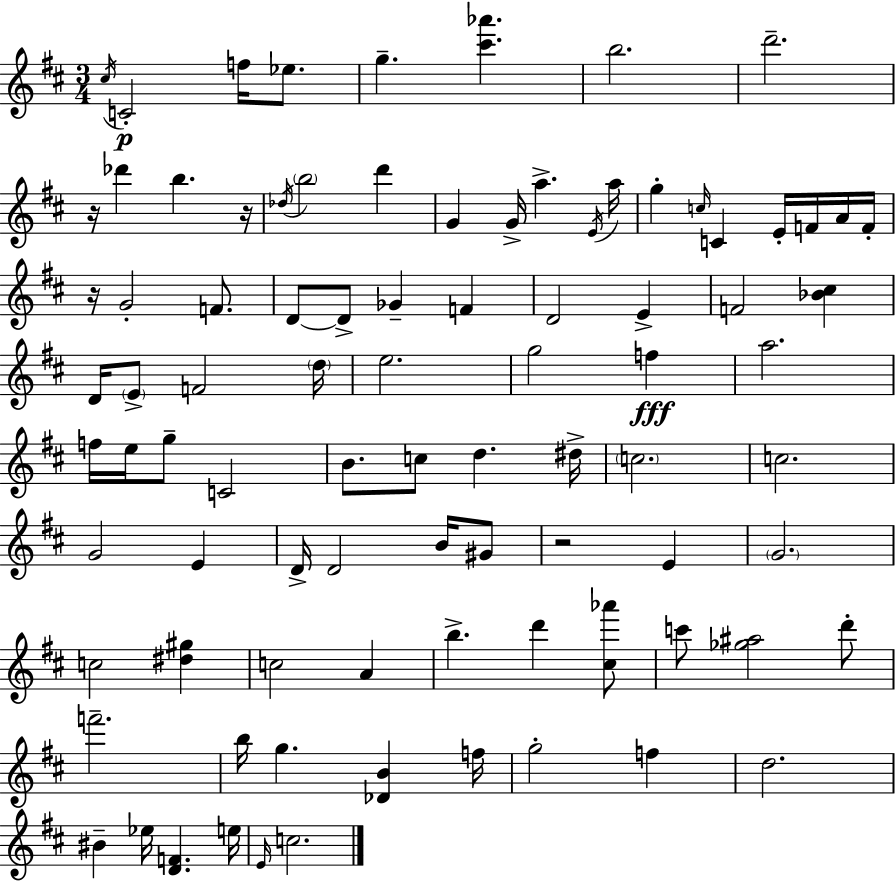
{
  \clef treble
  \numericTimeSignature
  \time 3/4
  \key d \major
  \acciaccatura { cis''16 }\p c'2-. f''16 ees''8. | g''4.-- <cis''' aes'''>4. | b''2. | d'''2.-- | \break r16 des'''4 b''4. r16 | \acciaccatura { des''16 } \parenthesize b''2 d'''4 | g'4 g'16-> a''4.-> \acciaccatura { e'16 } a''16 | g''4-. \grace { c''16 } c'4 e'16-. f'16 a'16 f'16-. | \break r16 g'2-. f'8. | d'8~ d'8-> ges'4-- f'4 | d'2 e'4-> | f'2 <bes' cis''>4 | \break d'16 \parenthesize e'8-> f'2 \parenthesize d''16 | e''2. | g''2 f''4\fff | a''2. | \break f''16 e''16 g''8-- c'2 | b'8. c''8 d''4. dis''16-> | \parenthesize c''2. | c''2. | \break g'2 e'4 | d'16-> d'2 b'16 gis'8 | r2 e'4 | \parenthesize g'2. | \break c''2 <dis'' gis''>4 | c''2 a'4 | b''4.-> d'''4 <cis'' aes'''>8 | c'''8 <ges'' ais''>2 d'''8-. | \break f'''2.-- | b''16 g''4. <des' b'>4 f''16 | g''2-. f''4 | d''2. | \break bis'4-- ees''16 <d' f'>4. e''16 | \grace { e'16 } c''2. | \bar "|."
}